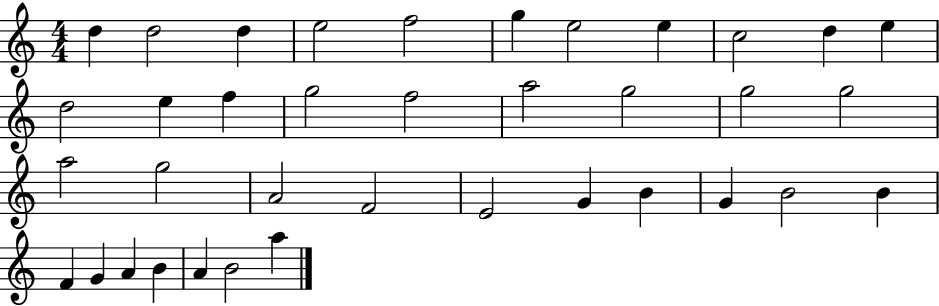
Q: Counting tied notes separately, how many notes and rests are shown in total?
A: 37